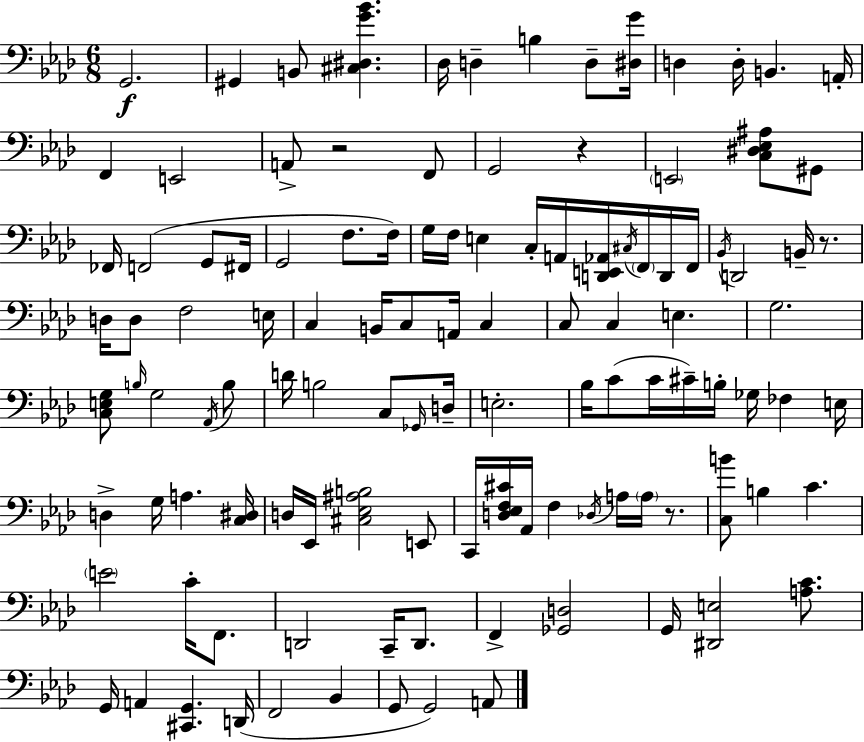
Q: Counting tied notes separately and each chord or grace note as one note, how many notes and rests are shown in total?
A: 115